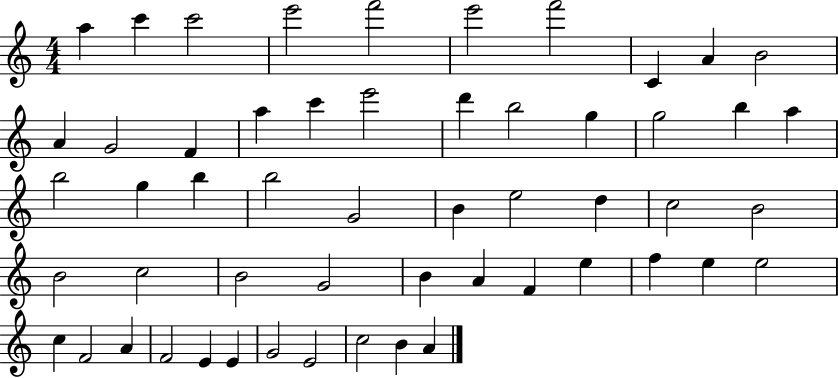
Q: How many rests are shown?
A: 0